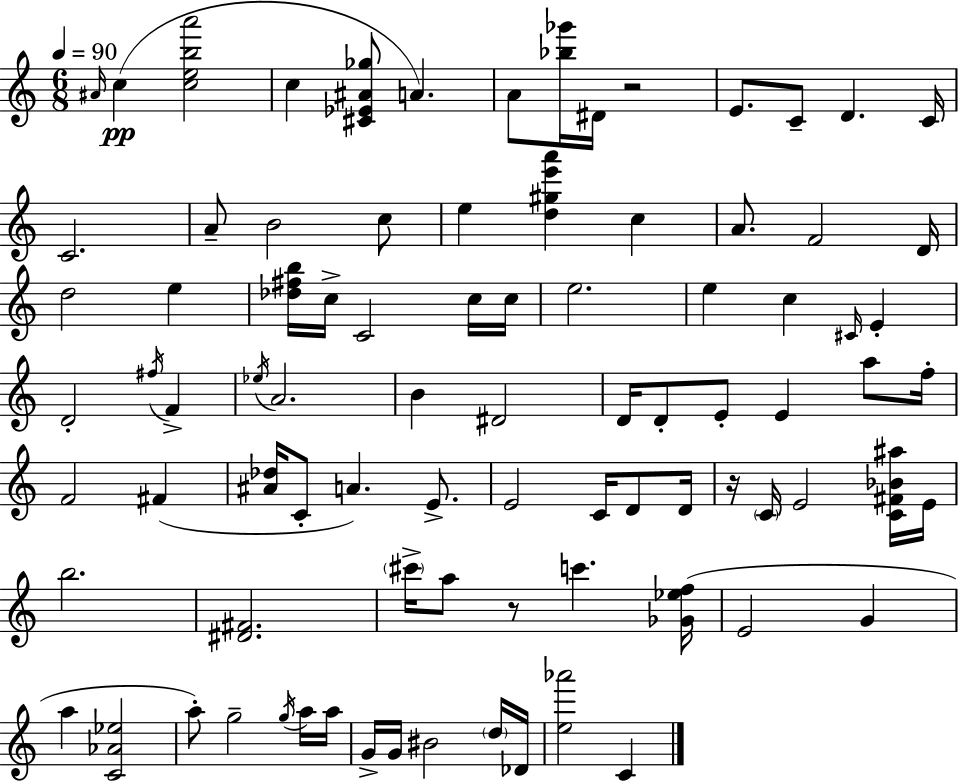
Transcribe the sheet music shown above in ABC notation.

X:1
T:
M:6/8
L:1/8
Q:1/4=90
K:C
{^A/2} (!pp!c2 [ceb=a']4 | c2 [^C_E^A_g] =A3) | A [_b_g']/2 ^D/2 z4 | E3/2 !tenuto!C D3 C/2 |
C6 | !tenuto!A B4 c | e2 [d^ge'a']2 c2 | A3/2 F4 D/2 |
d4 e2 | [_d^fb]/2 !accent!c/2 C4 c/2 c/2 | e6 | e2 c2 {^C/2} .E2 |
.D4 {/^f/2} !accent!=F2 | {/_e/2} A6 | B2 ^D4 | D/2 .D .E E2 a .f/2 |
F4 (^F2 | [^A_d]/2 .C =A3) !accent!E3/2 | E4 C/2 D D/2 | z/2 C/2 E4 [C^F_B^a]/2 E/2 |
b6 | [^D^F]6 | !accent!^c'/2 a z =c'3 ([_G_ef]/2 | E4 G2 |
a2 [C_A_e]4 | .a) !tenuto!g4 {/g/2} a/2 a/2 | !accent!G/2 G/2 ^B4 d/2 _D/2 | [e_a']4 C2 |]